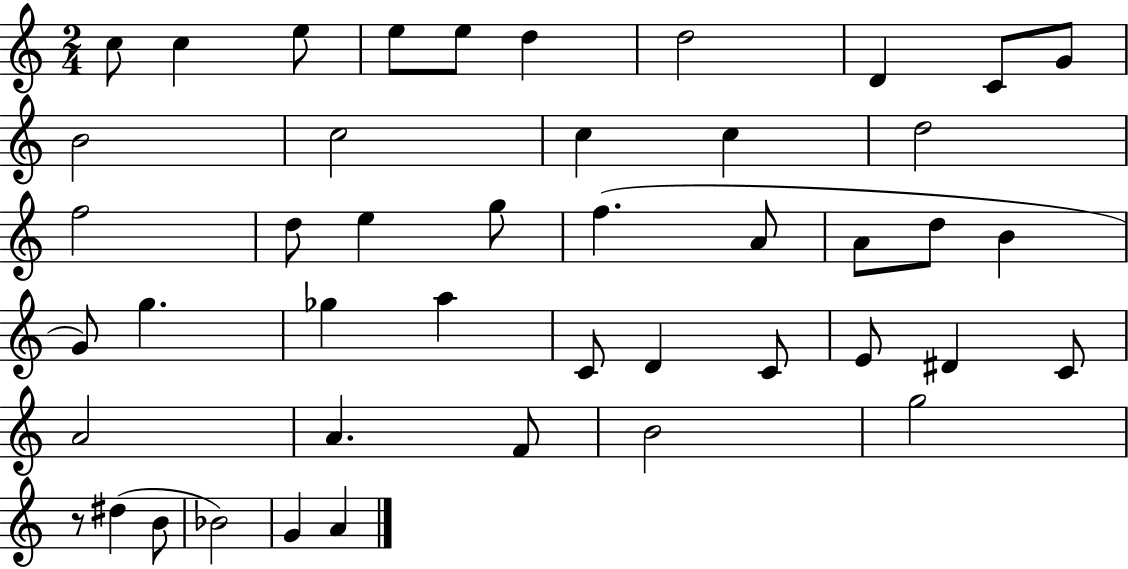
X:1
T:
M:2/4
L:1/8
K:C
c c2 e | e e d2 | d4 | D2 C G |
B4 | c4 | c2 c2 | d4 |
f4 | d e2 g | (f3 A | A d B2 |
G) g3 | _g2 a2 | C D2 C | E ^D2 C |
A4 | A3 F | B4 | g4 |
z (^d2 B | _B4) | G2 A2 |]